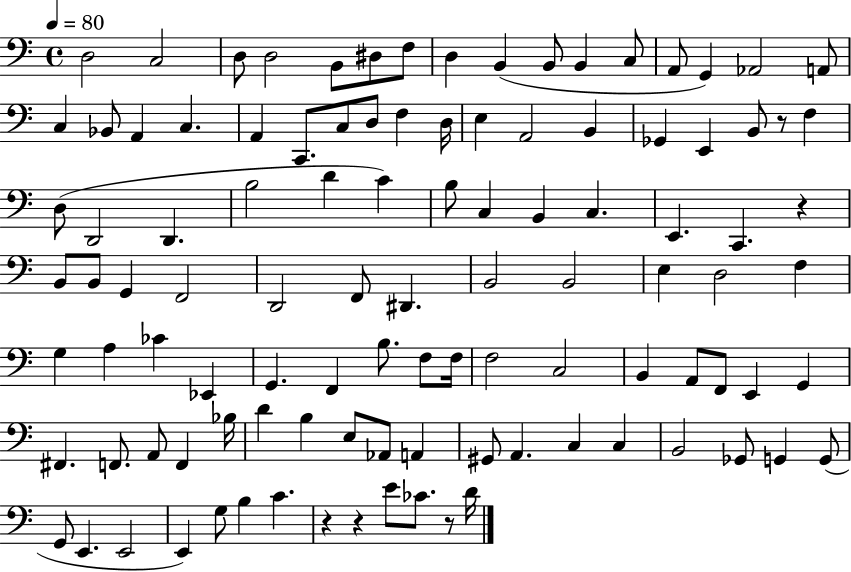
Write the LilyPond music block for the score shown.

{
  \clef bass
  \time 4/4
  \defaultTimeSignature
  \key c \major
  \tempo 4 = 80
  d2 c2 | d8 d2 b,8 dis8 f8 | d4 b,4( b,8 b,4 c8 | a,8 g,4) aes,2 a,8 | \break c4 bes,8 a,4 c4. | a,4 c,8. c8 d8 f4 d16 | e4 a,2 b,4 | ges,4 e,4 b,8 r8 f4 | \break d8( d,2 d,4. | b2 d'4 c'4) | b8 c4 b,4 c4. | e,4. c,4. r4 | \break b,8 b,8 g,4 f,2 | d,2 f,8 dis,4. | b,2 b,2 | e4 d2 f4 | \break g4 a4 ces'4 ees,4 | g,4. f,4 b8. f8 f16 | f2 c2 | b,4 a,8 f,8 e,4 g,4 | \break fis,4. f,8. a,8 f,4 bes16 | d'4 b4 e8 aes,8 a,4 | gis,8 a,4. c4 c4 | b,2 ges,8 g,4 g,8( | \break g,8 e,4. e,2 | e,4) g8 b4 c'4. | r4 r4 e'8 ces'8. r8 d'16 | \bar "|."
}